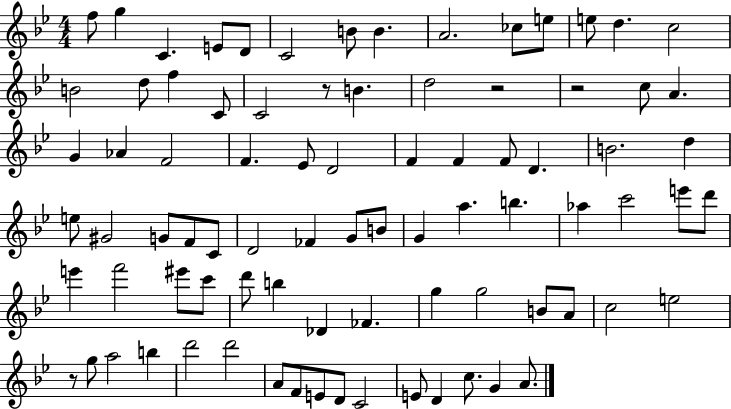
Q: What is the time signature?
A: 4/4